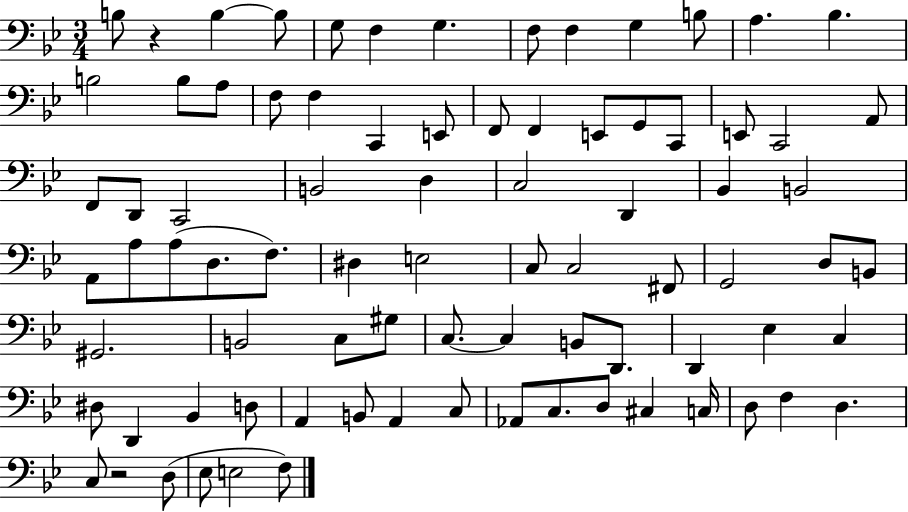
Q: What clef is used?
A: bass